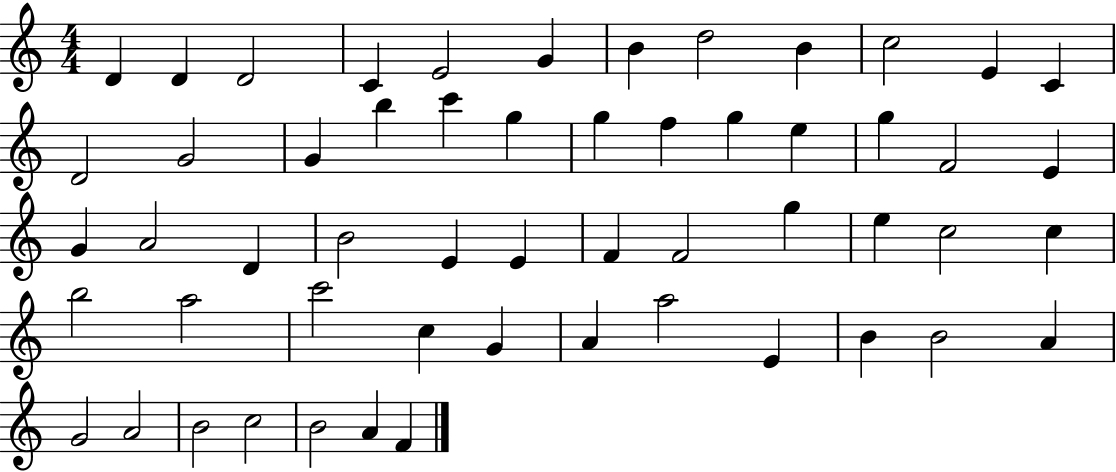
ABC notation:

X:1
T:
M:4/4
L:1/8
K:C
D2 D2 D4 | C2 E4 G2 | B2 d4 B2 | c4 E2 C2 |
D4 G4 | G2 b2 c'2 g2 | g2 f2 g2 e2 | g2 F4 E2 |
G2 A4 D2 | B4 E2 E2 | F2 F4 g2 | e2 c4 c2 |
b4 a4 | c'4 c2 G2 | A2 a4 E2 | B2 B4 A2 |
G4 A4 | B4 c4 | B4 A2 F2 |]